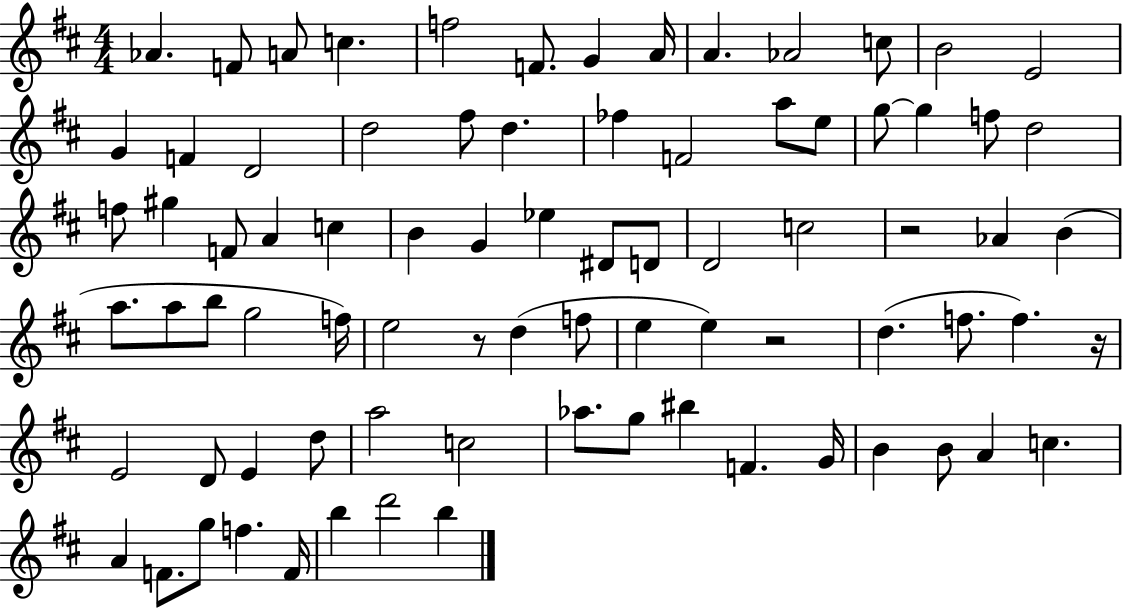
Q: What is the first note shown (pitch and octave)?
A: Ab4